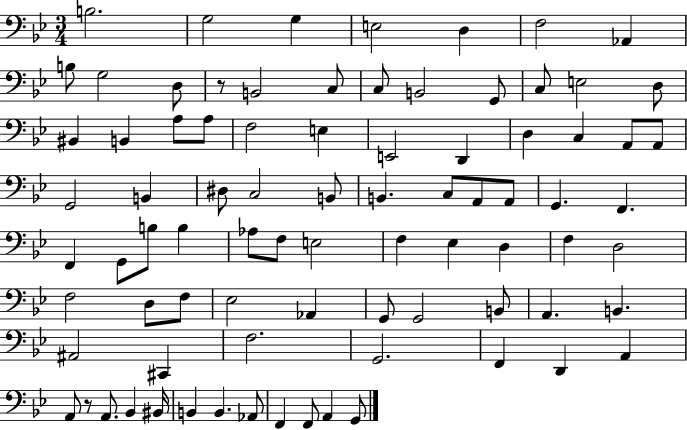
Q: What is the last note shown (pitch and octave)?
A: G2